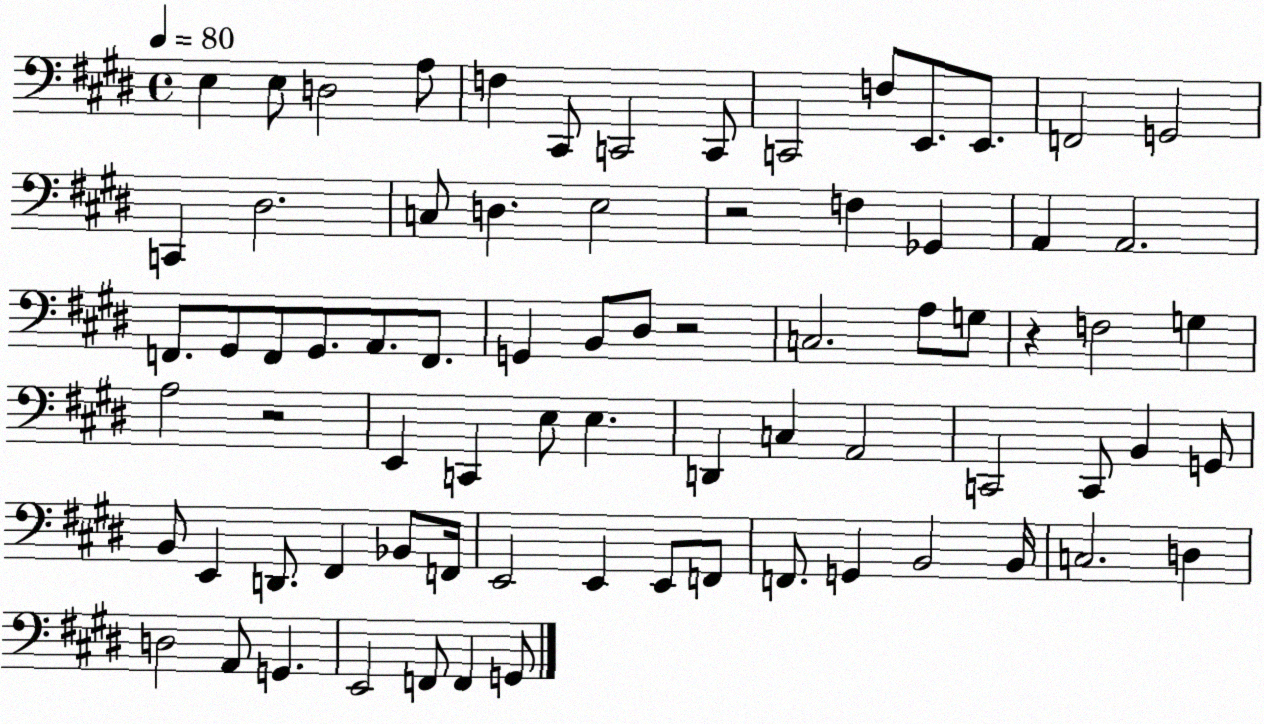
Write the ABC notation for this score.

X:1
T:
M:C
L:1/8
Q:1/4=80
K:E clef=bass
E,2 E, =D,4 A, | =F,2 C,, =C,,4 =C,, | =C,,4 =F, E,,3/2 E,,3/2 | =F,,4 =G,,4 |
=C,,2 D,6 | =C, =D,3 E,4 | z4 =F,2 _G,,2 | A,,2 A,,6 |
=F,,3/2 G,, =F,, G,,3/2 A,,3/2 =F,,3/2 | =G,,2 B,, D, z4 | =C,6 A, =G, | z2 =F,4 =G,2 |
A,4 z4 | E,,2 =C,,2 E, E,3 | =D,,2 =C,2 A,,4 | =C,,4 =C,, B,,2 =G,, |
B,, E,,2 =D,,3/2 F,,2 _B,, =F,,/2 | E,,4 E,,2 E,, =F,, | =F,,3/2 =G,,2 B,,4 B,,/2 | =C,6 =D,2 |
=D,4 A,, =G,,3 | E,,4 =F,, =F,,2 =G,, |]